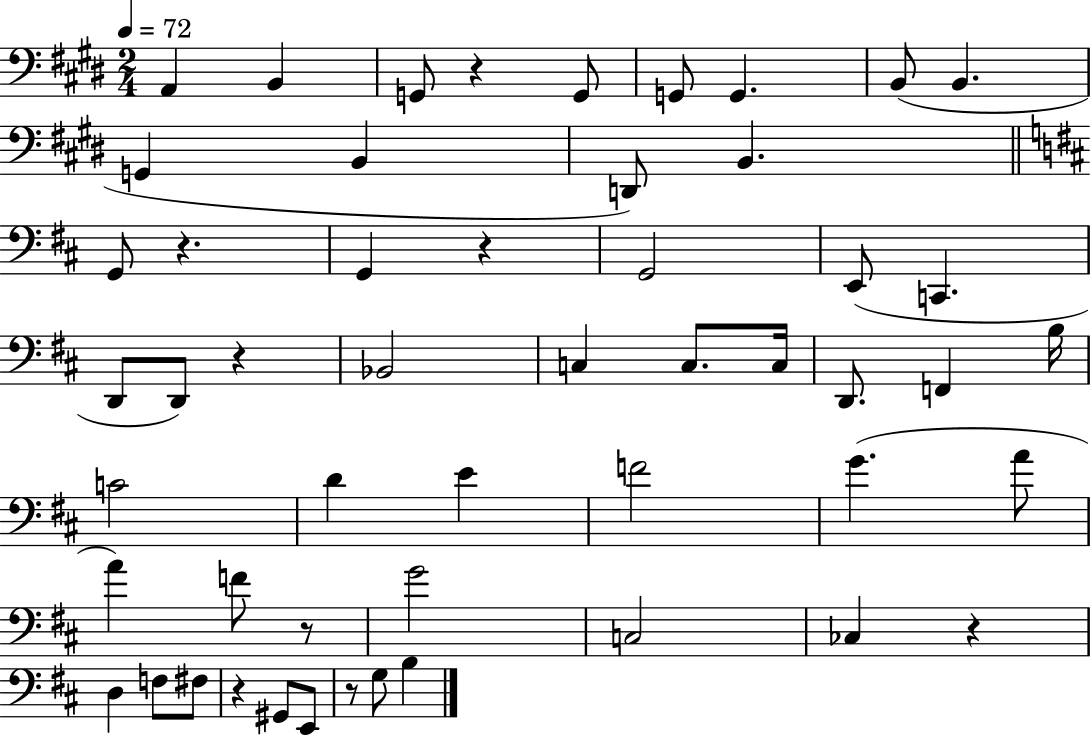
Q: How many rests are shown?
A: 8